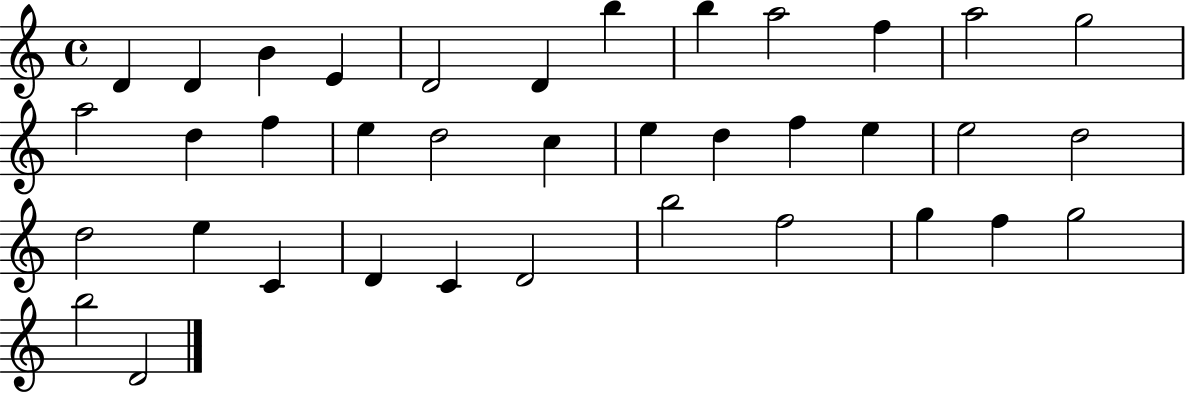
X:1
T:
M:C
L:1/8
K:C
D2 D2 B2 E2 | D4 D2 b2 | b2 a4 f2 | a4 g4 |
a4 d2 f2 | e2 d4 c2 | e2 d2 f2 e2 | e4 d4 |
d4 e2 C2 | D2 C2 D4 | b4 f4 | g2 f2 g4 |
b4 D4 |]